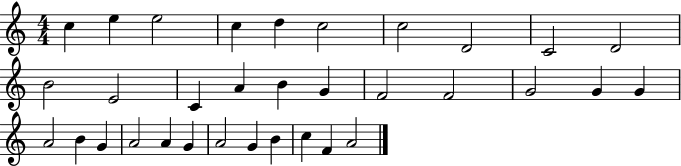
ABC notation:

X:1
T:
M:4/4
L:1/8
K:C
c2 e2 e4 | c2 d2 c4 | c4 D4 | C4 D4 |
B4 E4 | C2 A2 B2 G2 | F4 F4 | G4 G2 G2 |
A4 B2 G2 | A4 A2 G2 | A4 G2 B2 | c2 F2 A4 |]